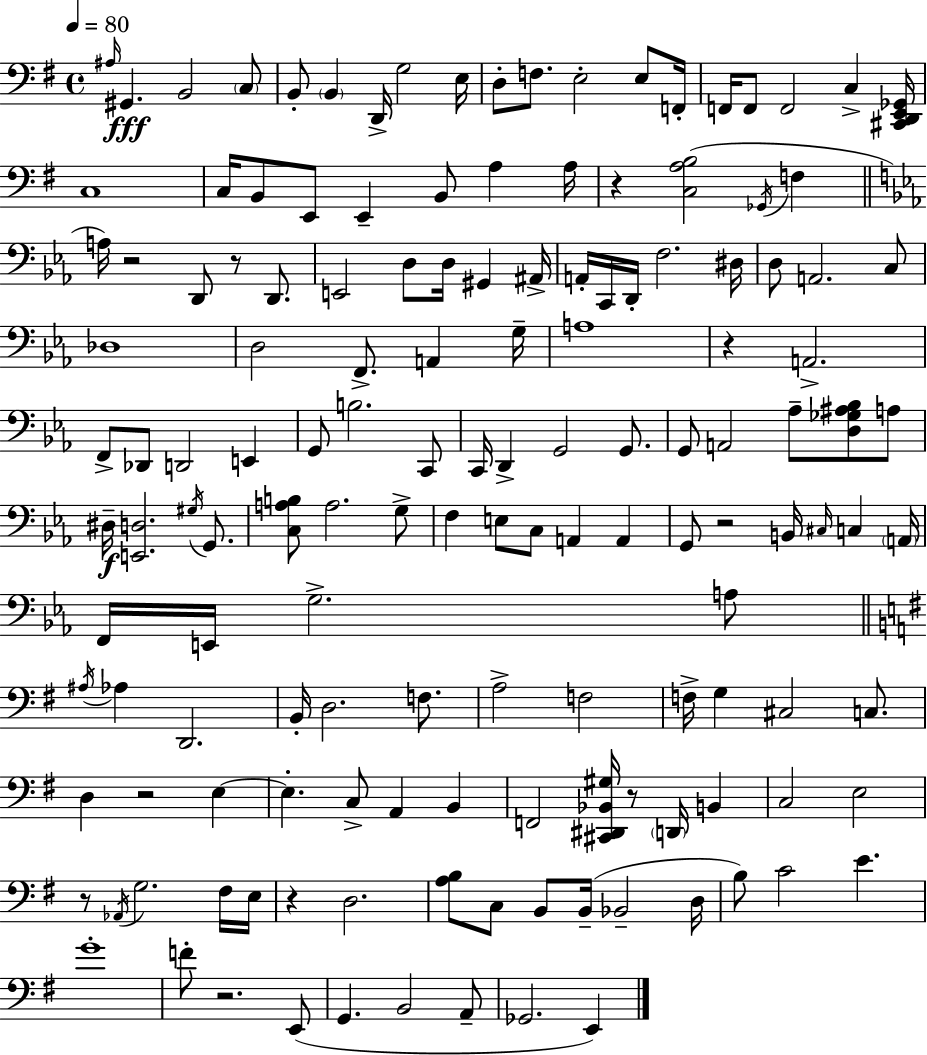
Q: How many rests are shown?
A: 10